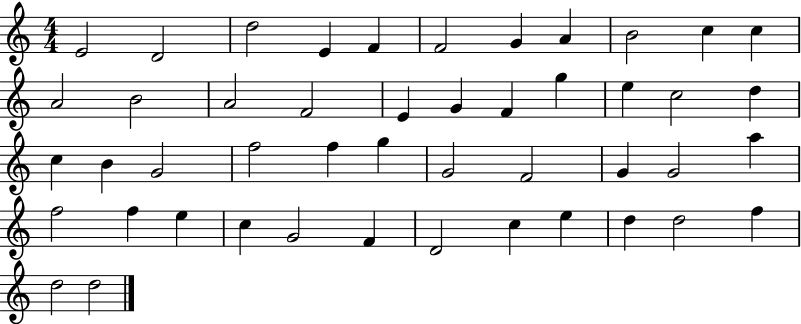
{
  \clef treble
  \numericTimeSignature
  \time 4/4
  \key c \major
  e'2 d'2 | d''2 e'4 f'4 | f'2 g'4 a'4 | b'2 c''4 c''4 | \break a'2 b'2 | a'2 f'2 | e'4 g'4 f'4 g''4 | e''4 c''2 d''4 | \break c''4 b'4 g'2 | f''2 f''4 g''4 | g'2 f'2 | g'4 g'2 a''4 | \break f''2 f''4 e''4 | c''4 g'2 f'4 | d'2 c''4 e''4 | d''4 d''2 f''4 | \break d''2 d''2 | \bar "|."
}